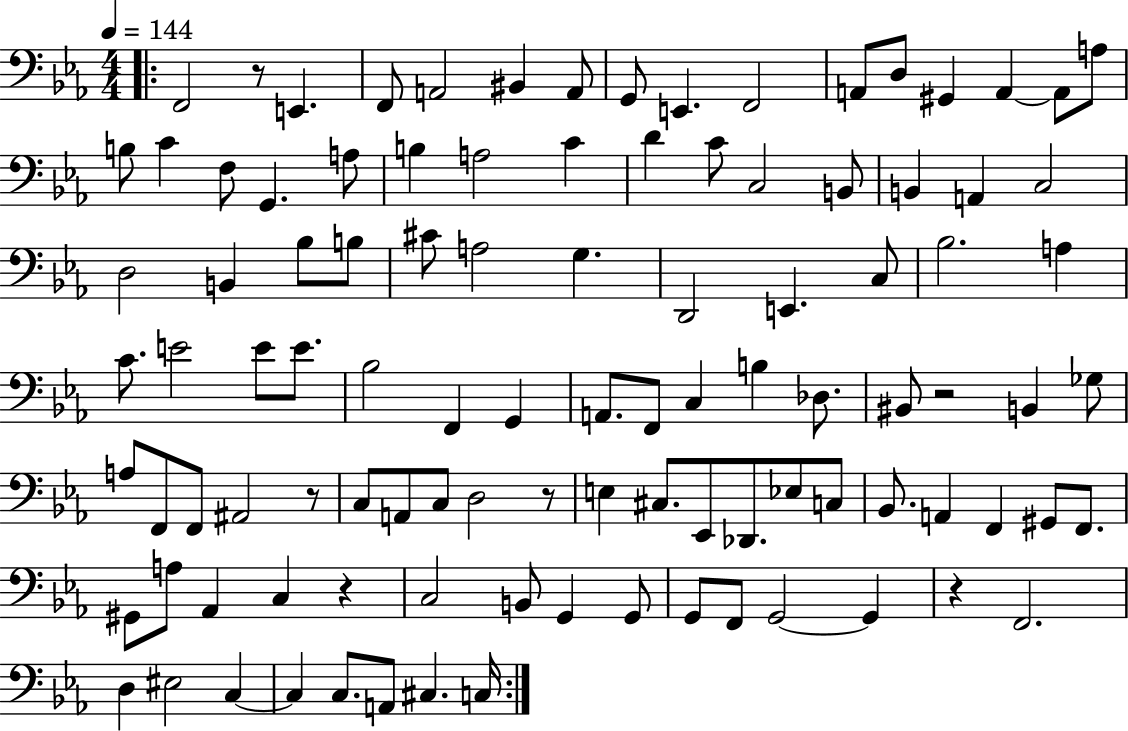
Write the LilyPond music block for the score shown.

{
  \clef bass
  \numericTimeSignature
  \time 4/4
  \key ees \major
  \tempo 4 = 144
  \repeat volta 2 { \bar ".|:" f,2 r8 e,4. | f,8 a,2 bis,4 a,8 | g,8 e,4. f,2 | a,8 d8 gis,4 a,4~ a,8 a8 | \break b8 c'4 f8 g,4. a8 | b4 a2 c'4 | d'4 c'8 c2 b,8 | b,4 a,4 c2 | \break d2 b,4 bes8 b8 | cis'8 a2 g4. | d,2 e,4. c8 | bes2. a4 | \break c'8. e'2 e'8 e'8. | bes2 f,4 g,4 | a,8. f,8 c4 b4 des8. | bis,8 r2 b,4 ges8 | \break a8 f,8 f,8 ais,2 r8 | c8 a,8 c8 d2 r8 | e4 cis8. ees,8 des,8. ees8 c8 | bes,8. a,4 f,4 gis,8 f,8. | \break gis,8 a8 aes,4 c4 r4 | c2 b,8 g,4 g,8 | g,8 f,8 g,2~ g,4 | r4 f,2. | \break d4 eis2 c4~ | c4 c8. a,8 cis4. c16 | }
}